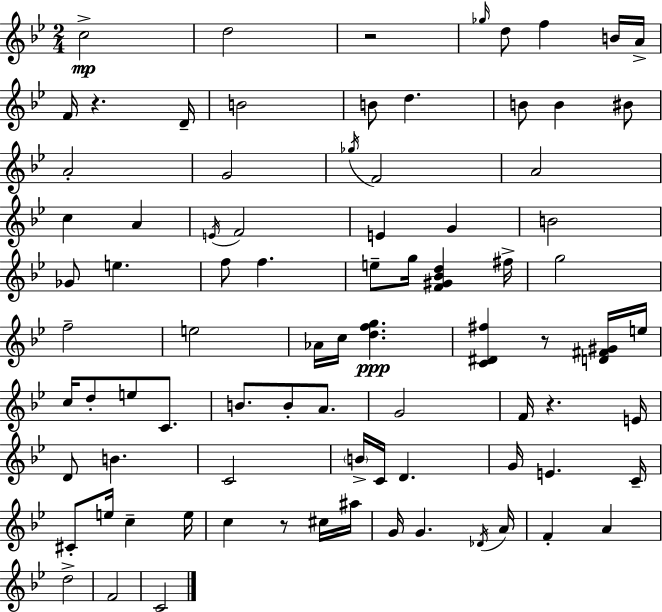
X:1
T:
M:2/4
L:1/8
K:Gm
!mp!!accent!c4 | d4 | z4 | {_g/2} d f2 =B/2 !accent!A/2 |
F/2 z3 !tenuto!D/2 | =B4 | =B d3 | =B =B2 ^B |
.A4 | G4 | {/_g/2} F4 | A4 |
c2 A2 | {/=E/2} F4 | =E2 G2 | =B4 |
_G =e3 | f f3 | !tenuto!=e g/2 [F^GBd]2 !accent!^f/2 | g4 |
!tenuto!f4 | =e4 | _A/2 c/2 !ppp![dfg]3 | [C^D^f]2 z [=D^F^G]/2 =e/2 |
c/2 .d =e C3/2 | =B3/2 .=B A3/2 | G4 | F/2 z3 =E/2 |
D =B3 | C4 | !accent!=B/2 C/2 D3 | G/2 =E3 !tenuto!C/2 |
.^C =e/2 !tenuto!=c2 =e/2 | c2 z ^c/2 ^a/2 | G/2 G3 {/_D/2} A/2 | .F2 A2 |
!accent!d4 | F4 | C4 |]